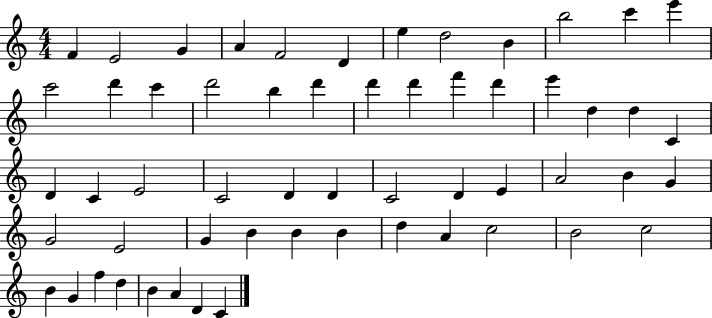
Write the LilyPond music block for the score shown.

{
  \clef treble
  \numericTimeSignature
  \time 4/4
  \key c \major
  f'4 e'2 g'4 | a'4 f'2 d'4 | e''4 d''2 b'4 | b''2 c'''4 e'''4 | \break c'''2 d'''4 c'''4 | d'''2 b''4 d'''4 | d'''4 d'''4 f'''4 d'''4 | e'''4 d''4 d''4 c'4 | \break d'4 c'4 e'2 | c'2 d'4 d'4 | c'2 d'4 e'4 | a'2 b'4 g'4 | \break g'2 e'2 | g'4 b'4 b'4 b'4 | d''4 a'4 c''2 | b'2 c''2 | \break b'4 g'4 f''4 d''4 | b'4 a'4 d'4 c'4 | \bar "|."
}